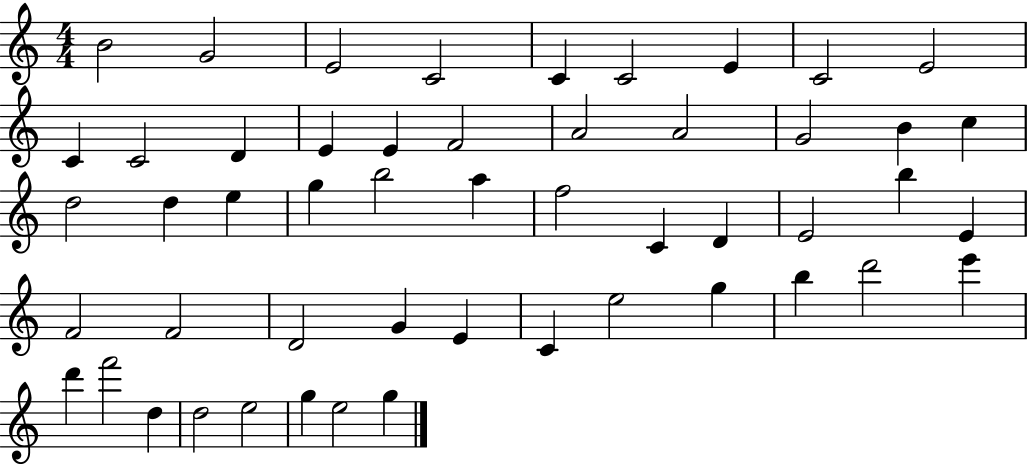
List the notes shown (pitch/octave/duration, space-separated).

B4/h G4/h E4/h C4/h C4/q C4/h E4/q C4/h E4/h C4/q C4/h D4/q E4/q E4/q F4/h A4/h A4/h G4/h B4/q C5/q D5/h D5/q E5/q G5/q B5/h A5/q F5/h C4/q D4/q E4/h B5/q E4/q F4/h F4/h D4/h G4/q E4/q C4/q E5/h G5/q B5/q D6/h E6/q D6/q F6/h D5/q D5/h E5/h G5/q E5/h G5/q